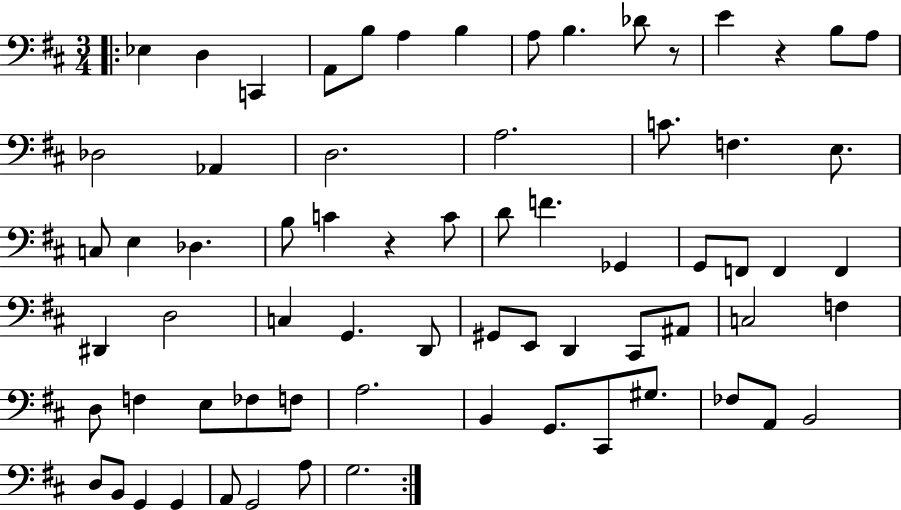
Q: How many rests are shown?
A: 3